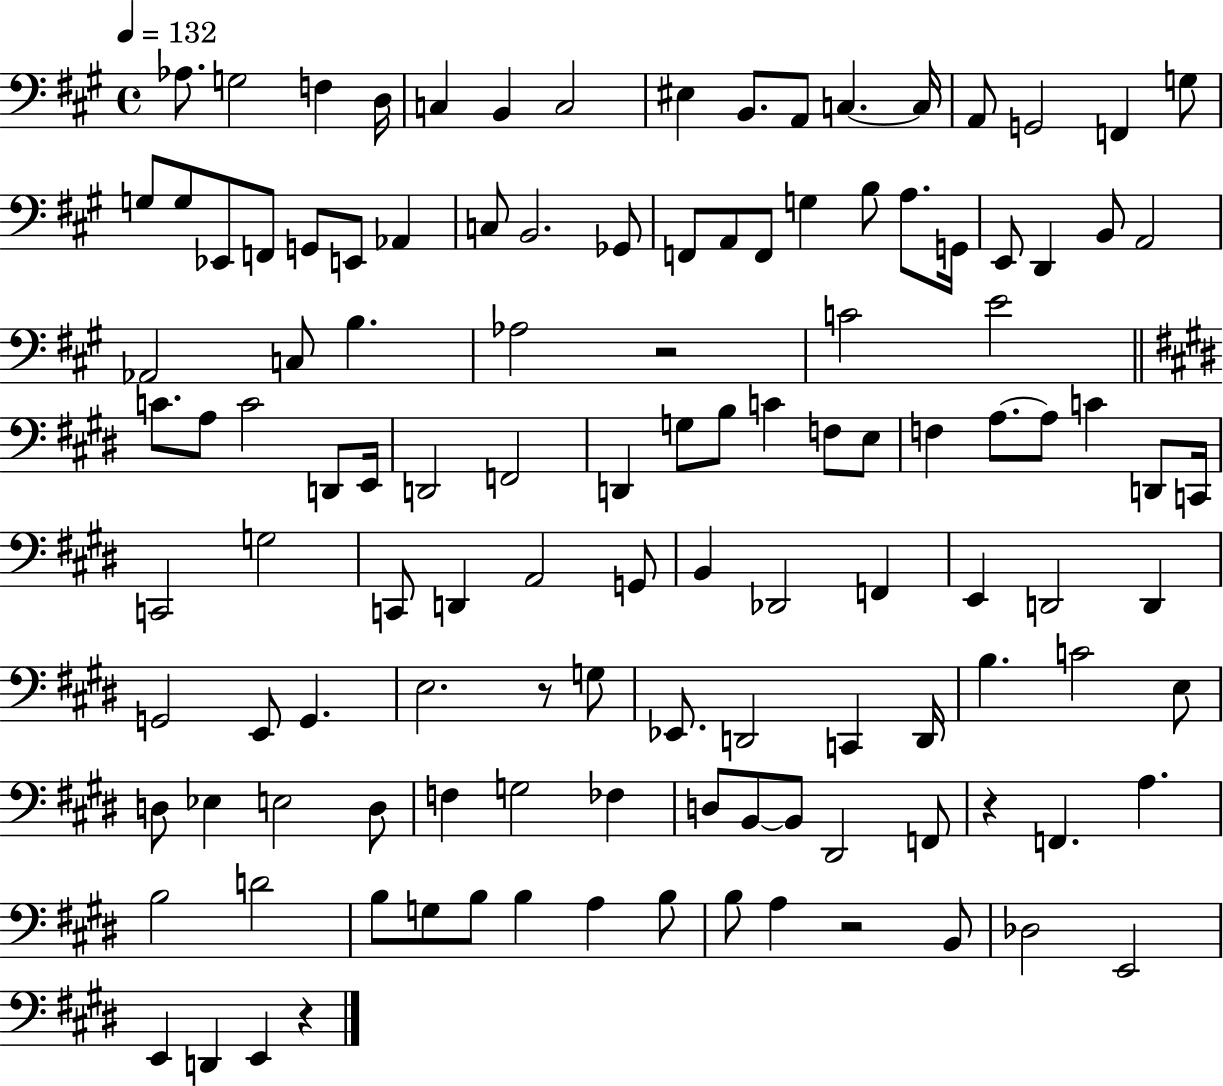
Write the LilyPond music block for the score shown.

{
  \clef bass
  \time 4/4
  \defaultTimeSignature
  \key a \major
  \tempo 4 = 132
  aes8. g2 f4 d16 | c4 b,4 c2 | eis4 b,8. a,8 c4.~ c16 | a,8 g,2 f,4 g8 | \break g8 g8 ees,8 f,8 g,8 e,8 aes,4 | c8 b,2. ges,8 | f,8 a,8 f,8 g4 b8 a8. g,16 | e,8 d,4 b,8 a,2 | \break aes,2 c8 b4. | aes2 r2 | c'2 e'2 | \bar "||" \break \key e \major c'8. a8 c'2 d,8 e,16 | d,2 f,2 | d,4 g8 b8 c'4 f8 e8 | f4 a8.~ a8 c'4 d,8 c,16 | \break c,2 g2 | c,8 d,4 a,2 g,8 | b,4 des,2 f,4 | e,4 d,2 d,4 | \break g,2 e,8 g,4. | e2. r8 g8 | ees,8. d,2 c,4 d,16 | b4. c'2 e8 | \break d8 ees4 e2 d8 | f4 g2 fes4 | d8 b,8~ b,8 dis,2 f,8 | r4 f,4. a4. | \break b2 d'2 | b8 g8 b8 b4 a4 b8 | b8 a4 r2 b,8 | des2 e,2 | \break e,4 d,4 e,4 r4 | \bar "|."
}